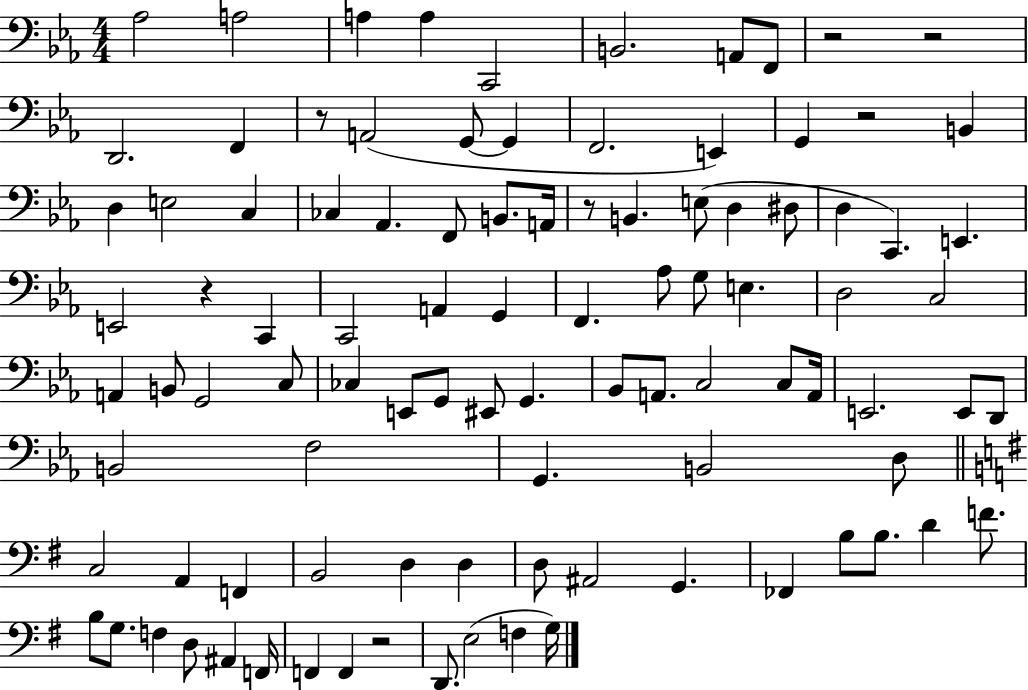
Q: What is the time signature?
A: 4/4